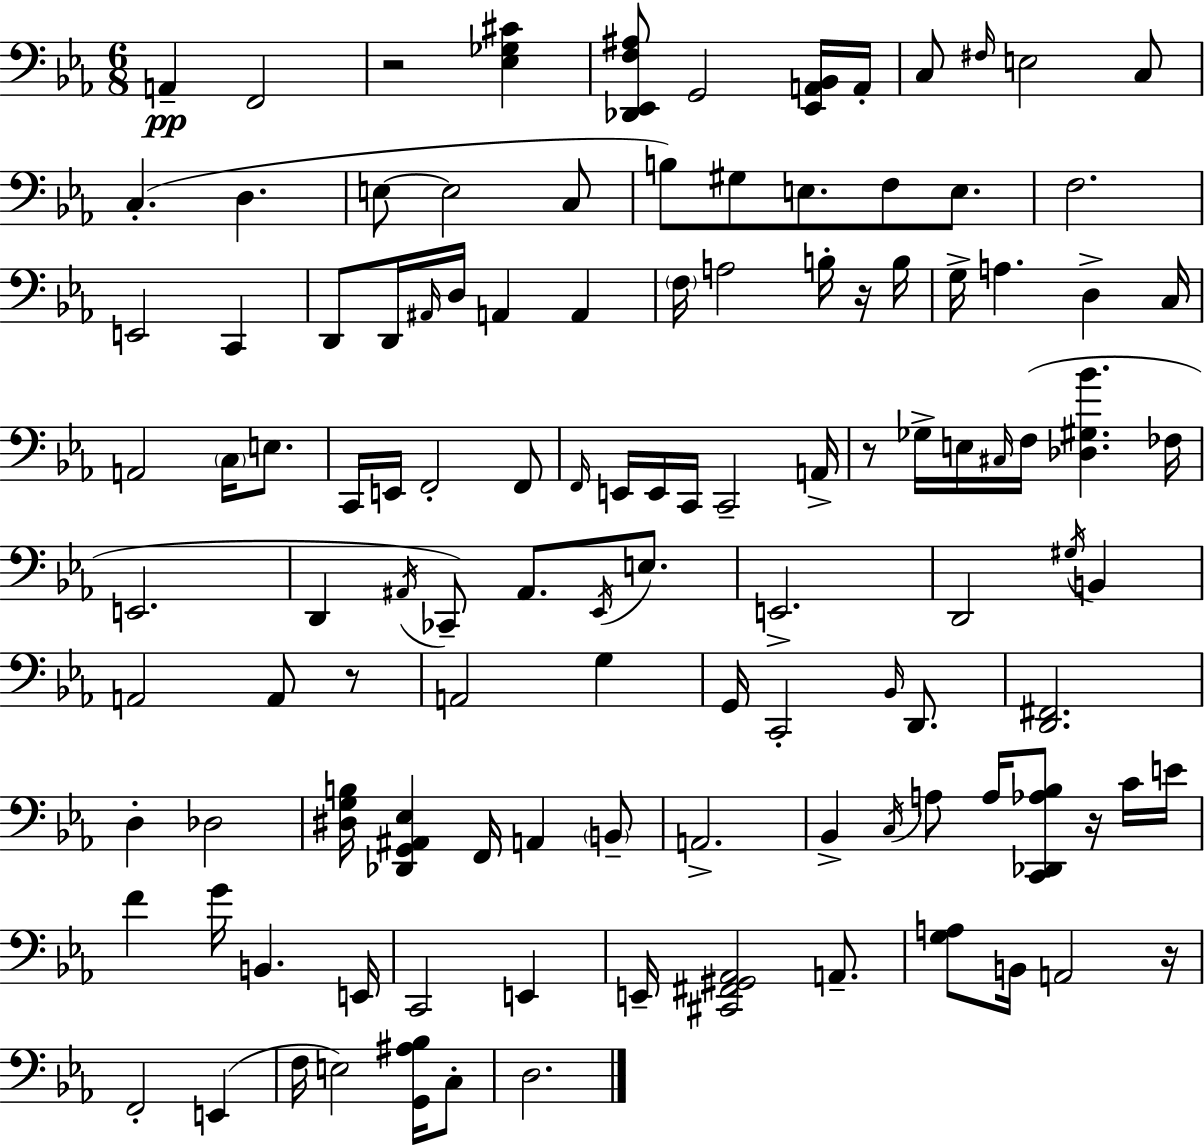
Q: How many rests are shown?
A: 6